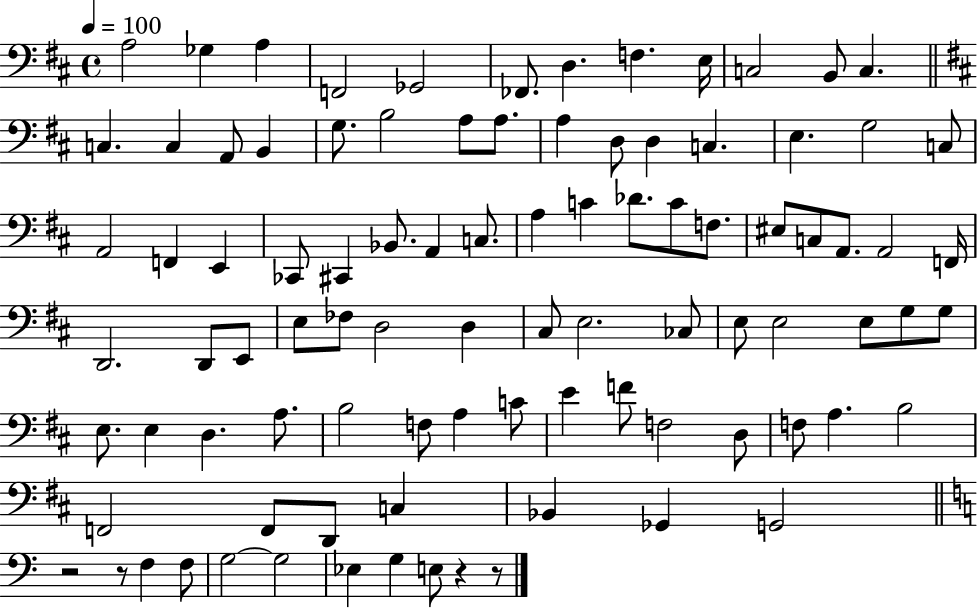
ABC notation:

X:1
T:
M:C
L:1/8
Q:1/4=100
K:D clef=bass
A,4 _G,2 A,2 | =F,,4 _G,,4 | _F,,3/2 D,3 =F,3 E,/2 | =C,4 B,, =C,3 ||
K:Bm clef=bass
=C,3 =C,2 A,, B,,2 | G,3/2 B,4 A, A,3/2 | A,2 D, D,2 =C,3 | E,3 G,4 =C, |
A,,4 =F,,2 E,,2 | _C,, ^C,,2 _B,,3/2 A,,2 =C,3/2 | A,2 =C2 _D3/2 =C =F,3/2 | ^E, =C, A,,3/2 A,,4 =F,,/2 |
D,,6 D,, E,, | E, _F, D,4 D,2 | C, E,6 _C, | E, E,4 E, G, G, |
E,3/2 E,2 D,3 A,3/2 | B,4 =F, A,2 =C | E2 =F =F,4 D, | =F, A,3 B,4 |
=F,,4 =F,, D,, =C,2 | _B,,2 _G,,2 =G,,4 ||
K:Am clef=bass
z4 z F,2 F, | G,4- G,4 | _E,2 G,2 =E, z2 z |]